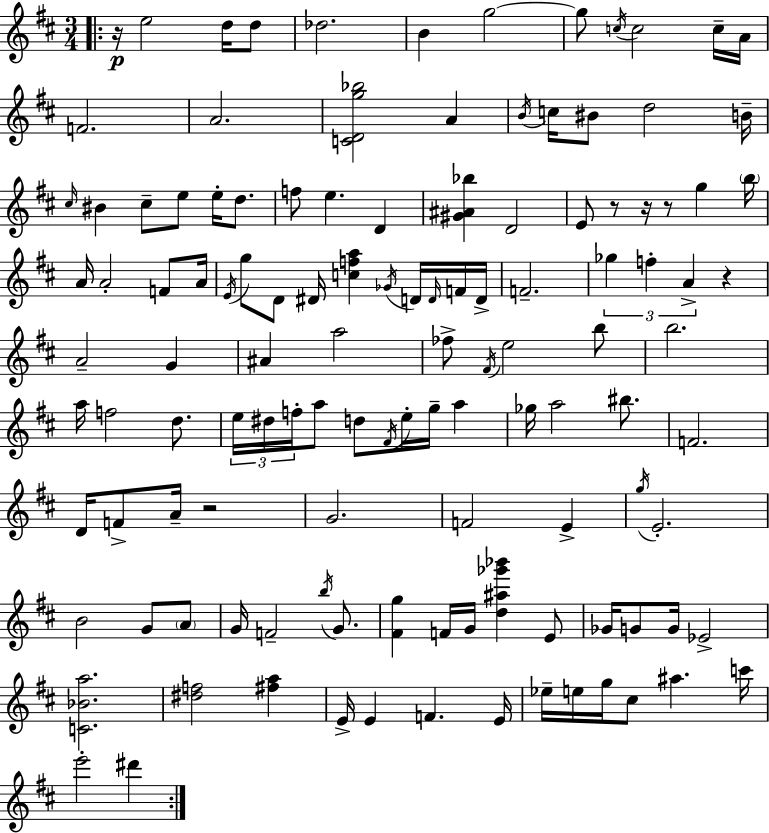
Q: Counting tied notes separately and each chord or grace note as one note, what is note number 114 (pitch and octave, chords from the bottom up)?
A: C6